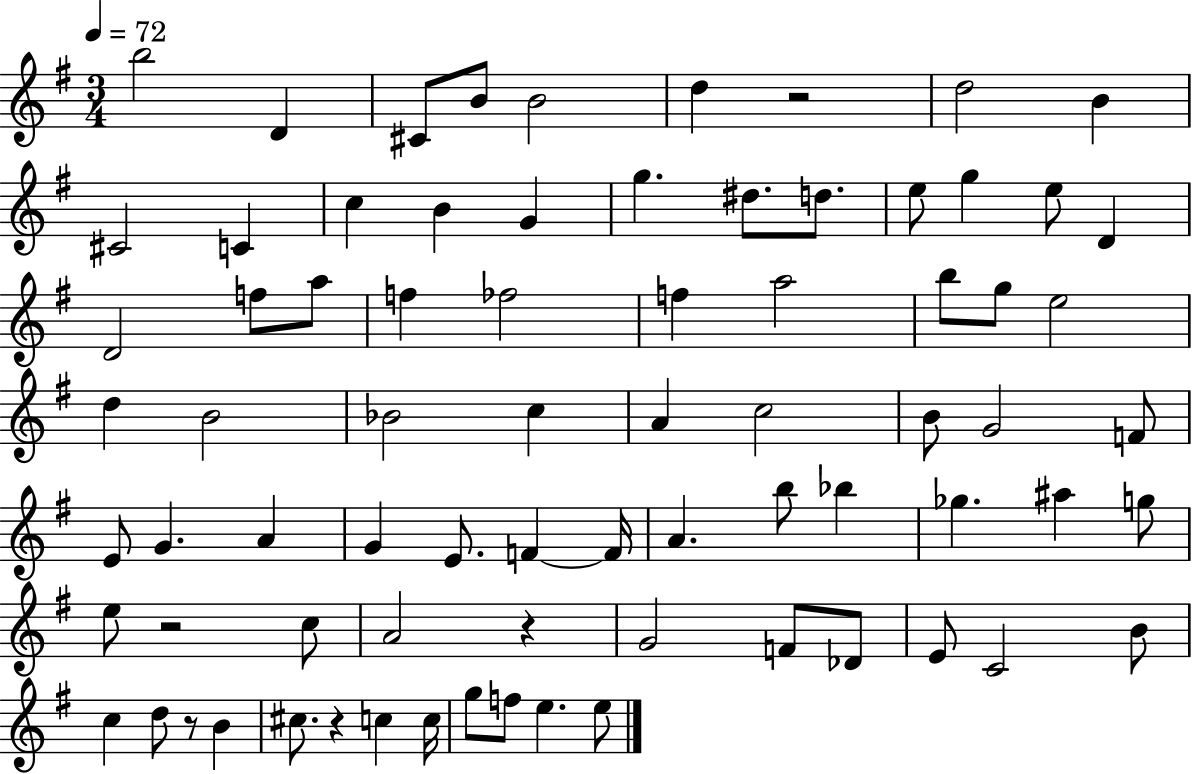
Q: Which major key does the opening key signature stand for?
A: G major